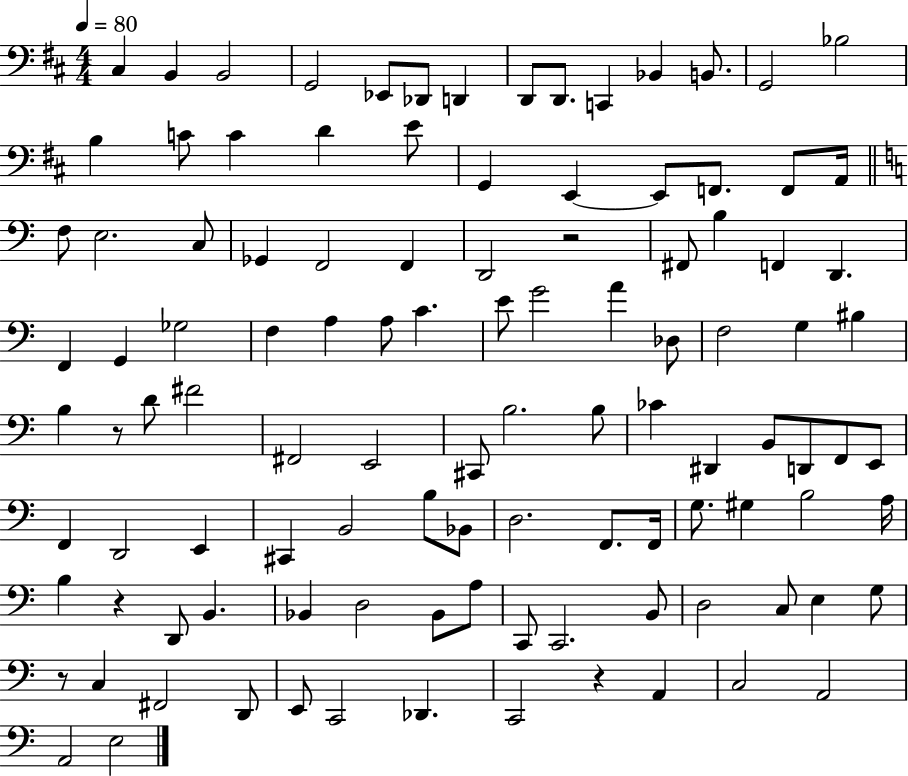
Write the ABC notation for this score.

X:1
T:
M:4/4
L:1/8
Q:1/4=80
K:D clef=bass
C,2 B,,2 B,,4 | G,,4 _E,, _D,, =D,,2 | D,, D,,3/2 =C,,2 _B,,2 =B,,3/2 | G,,4 _B,4 |
B,2 =C =C2 D2 E | G,,2 E,,2- E,, =F,,3/2 =F,, A,,/2 ||
K:Am clef=bass
F, E,6 C, | _G,,2 F,,4 F,,2 | D,,4 z4 | ^F,, B,2 =F,,2 D,,3 |
F,,2 G,,2 _G,4 | F,2 A,2 A, C3 | E G4 A2 _D, | F,4 G,2 ^B,2 |
B,2 z D ^F4 | ^F,,4 E,,4 | ^C,, B,6 B, | _C2 ^D,,2 B,, =D,, F,, E,, |
F,,2 D,,4 E,,2 | ^C,,2 B,,4 B, _B,, | D,6 F,,3/2 F,,/2 | G,3/2 ^G,2 B,4 A,/2 |
B,2 z2 D,, B,,3 | _B,,2 D,4 _B,, A, | C,, C,,6 B,, | D,4 C, E,2 G, |
z C,2 ^F,,4 D,, | E,, C,,4 _D,,3 | C,,4 z2 A,,2 | C,4 A,,4 |
A,,4 E,4 |]